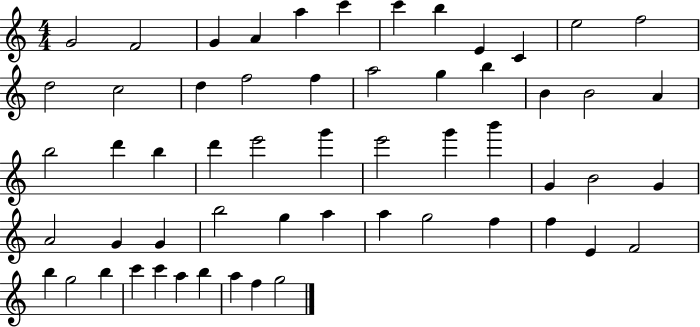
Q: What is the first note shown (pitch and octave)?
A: G4